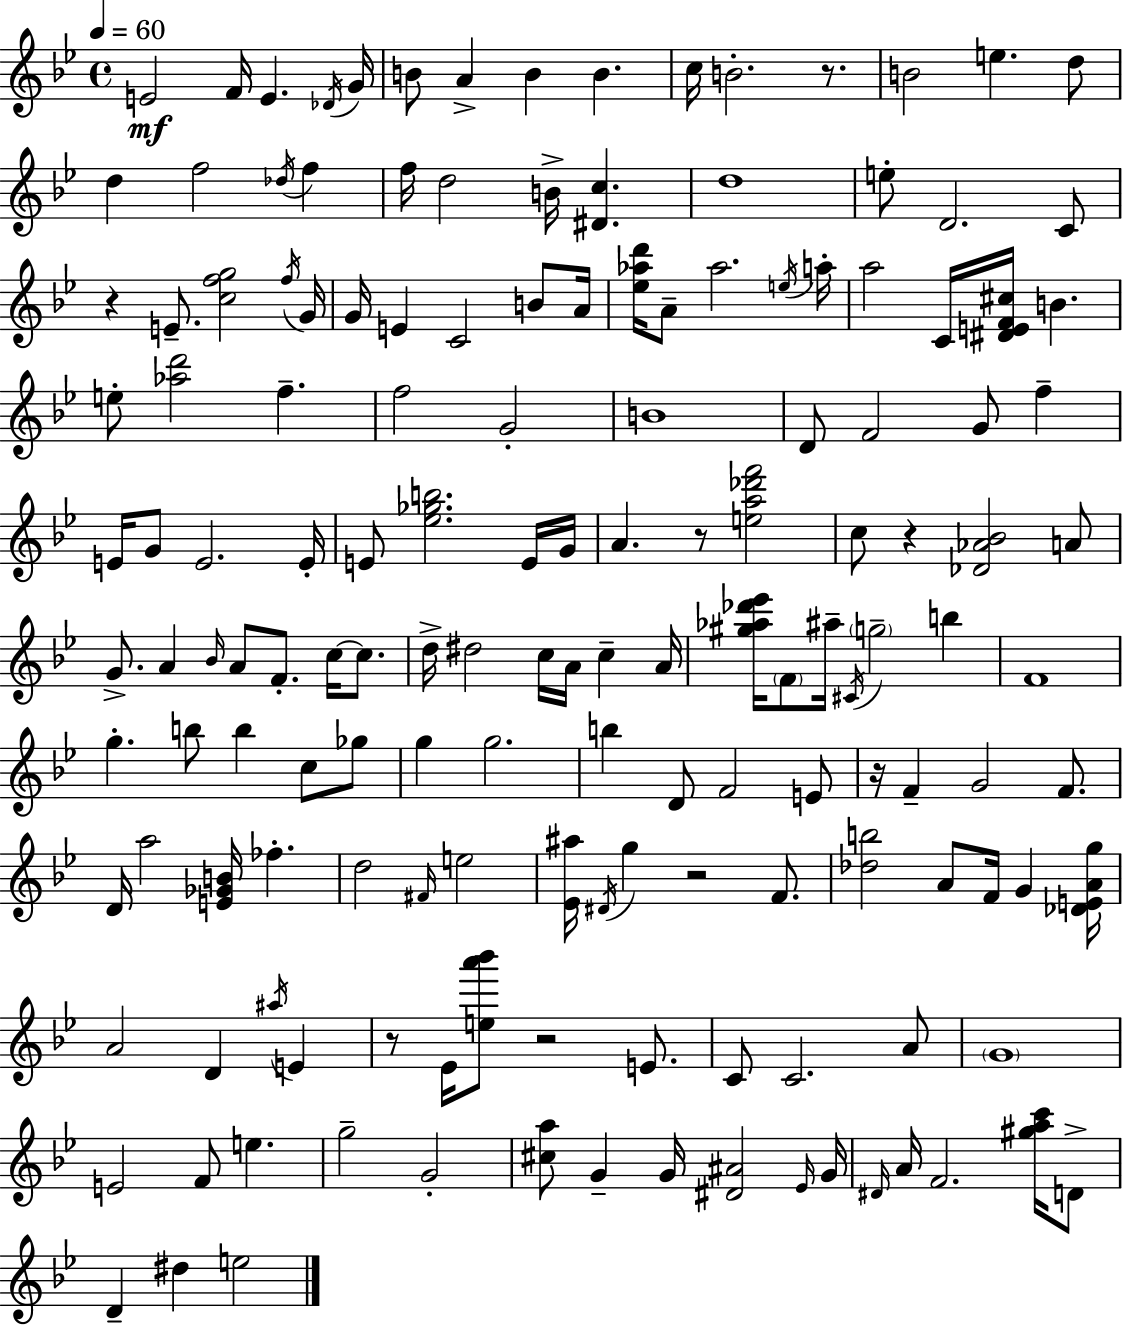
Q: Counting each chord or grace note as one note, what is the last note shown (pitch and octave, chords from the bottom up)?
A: E5